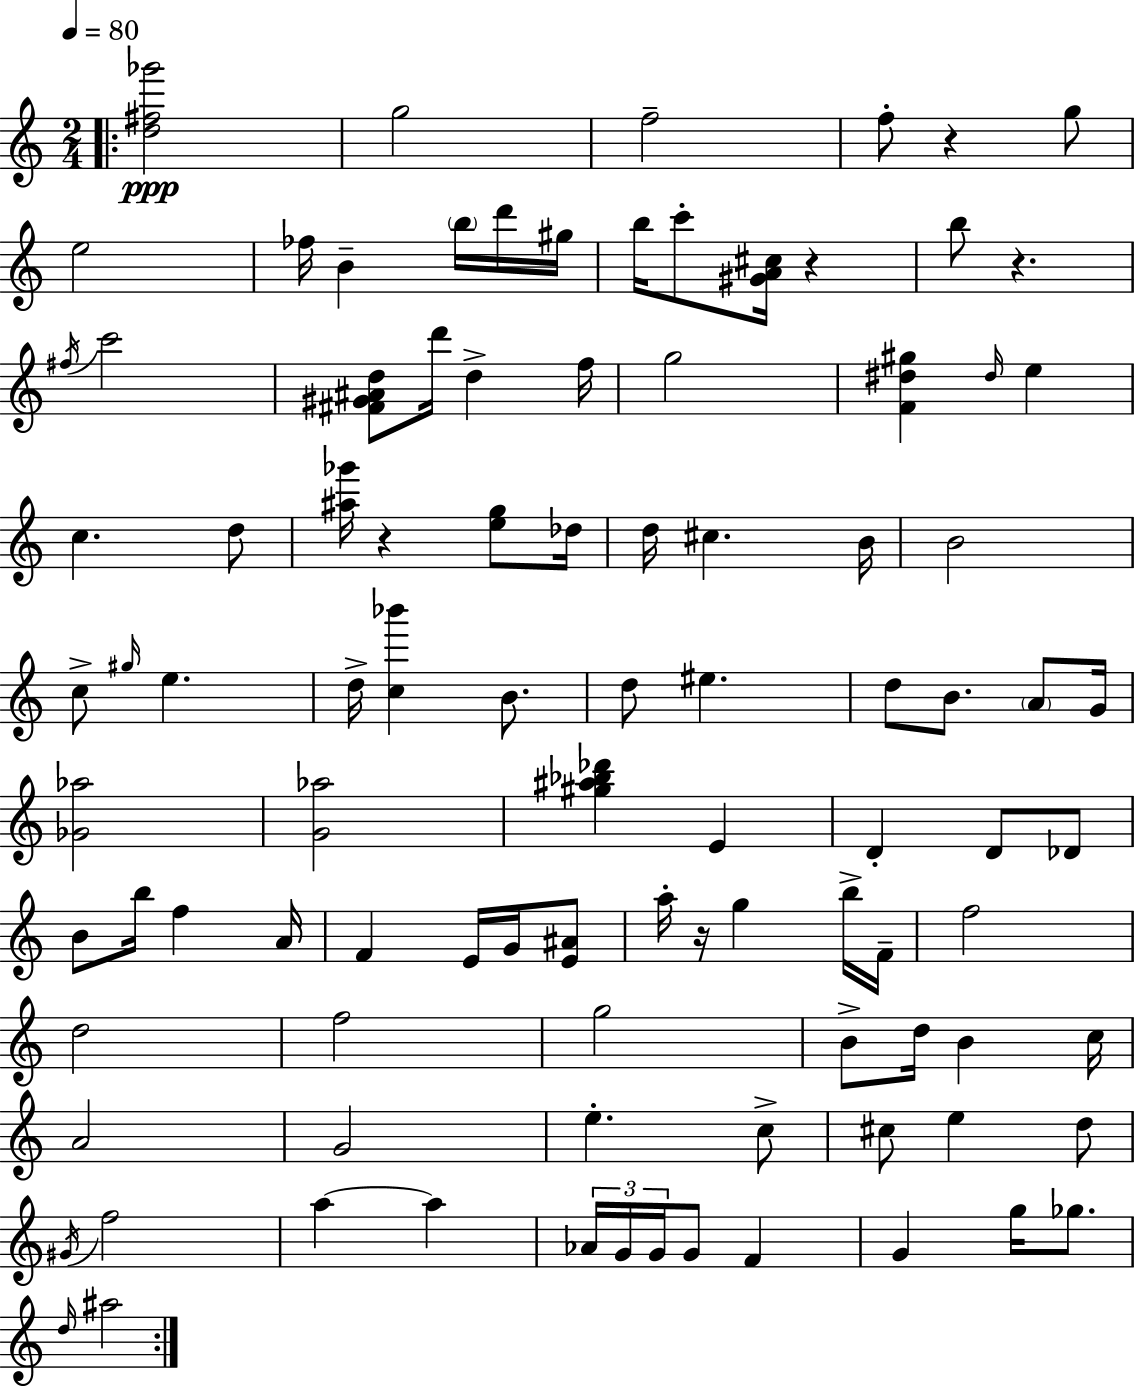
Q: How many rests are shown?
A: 5